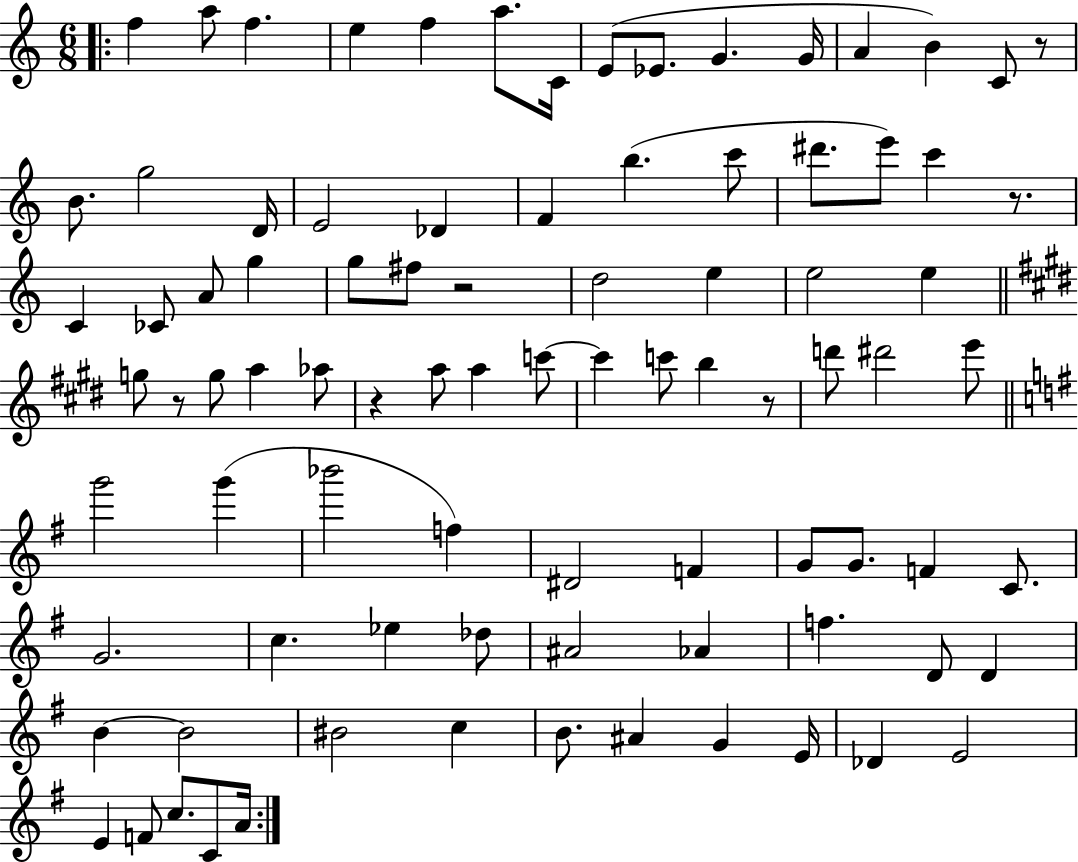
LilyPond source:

{
  \clef treble
  \numericTimeSignature
  \time 6/8
  \key c \major
  \repeat volta 2 { \bar ".|:" f''4 a''8 f''4. | e''4 f''4 a''8. c'16 | e'8( ees'8. g'4. g'16 | a'4 b'4) c'8 r8 | \break b'8. g''2 d'16 | e'2 des'4 | f'4 b''4.( c'''8 | dis'''8. e'''8) c'''4 r8. | \break c'4 ces'8 a'8 g''4 | g''8 fis''8 r2 | d''2 e''4 | e''2 e''4 | \break \bar "||" \break \key e \major g''8 r8 g''8 a''4 aes''8 | r4 a''8 a''4 c'''8~ | c'''4 c'''8 b''4 r8 | d'''8 dis'''2 e'''8 | \break \bar "||" \break \key g \major g'''2 g'''4( | bes'''2 f''4) | dis'2 f'4 | g'8 g'8. f'4 c'8. | \break g'2. | c''4. ees''4 des''8 | ais'2 aes'4 | f''4. d'8 d'4 | \break b'4~ b'2 | bis'2 c''4 | b'8. ais'4 g'4 e'16 | des'4 e'2 | \break e'4 f'8 c''8. c'8 a'16 | }
}